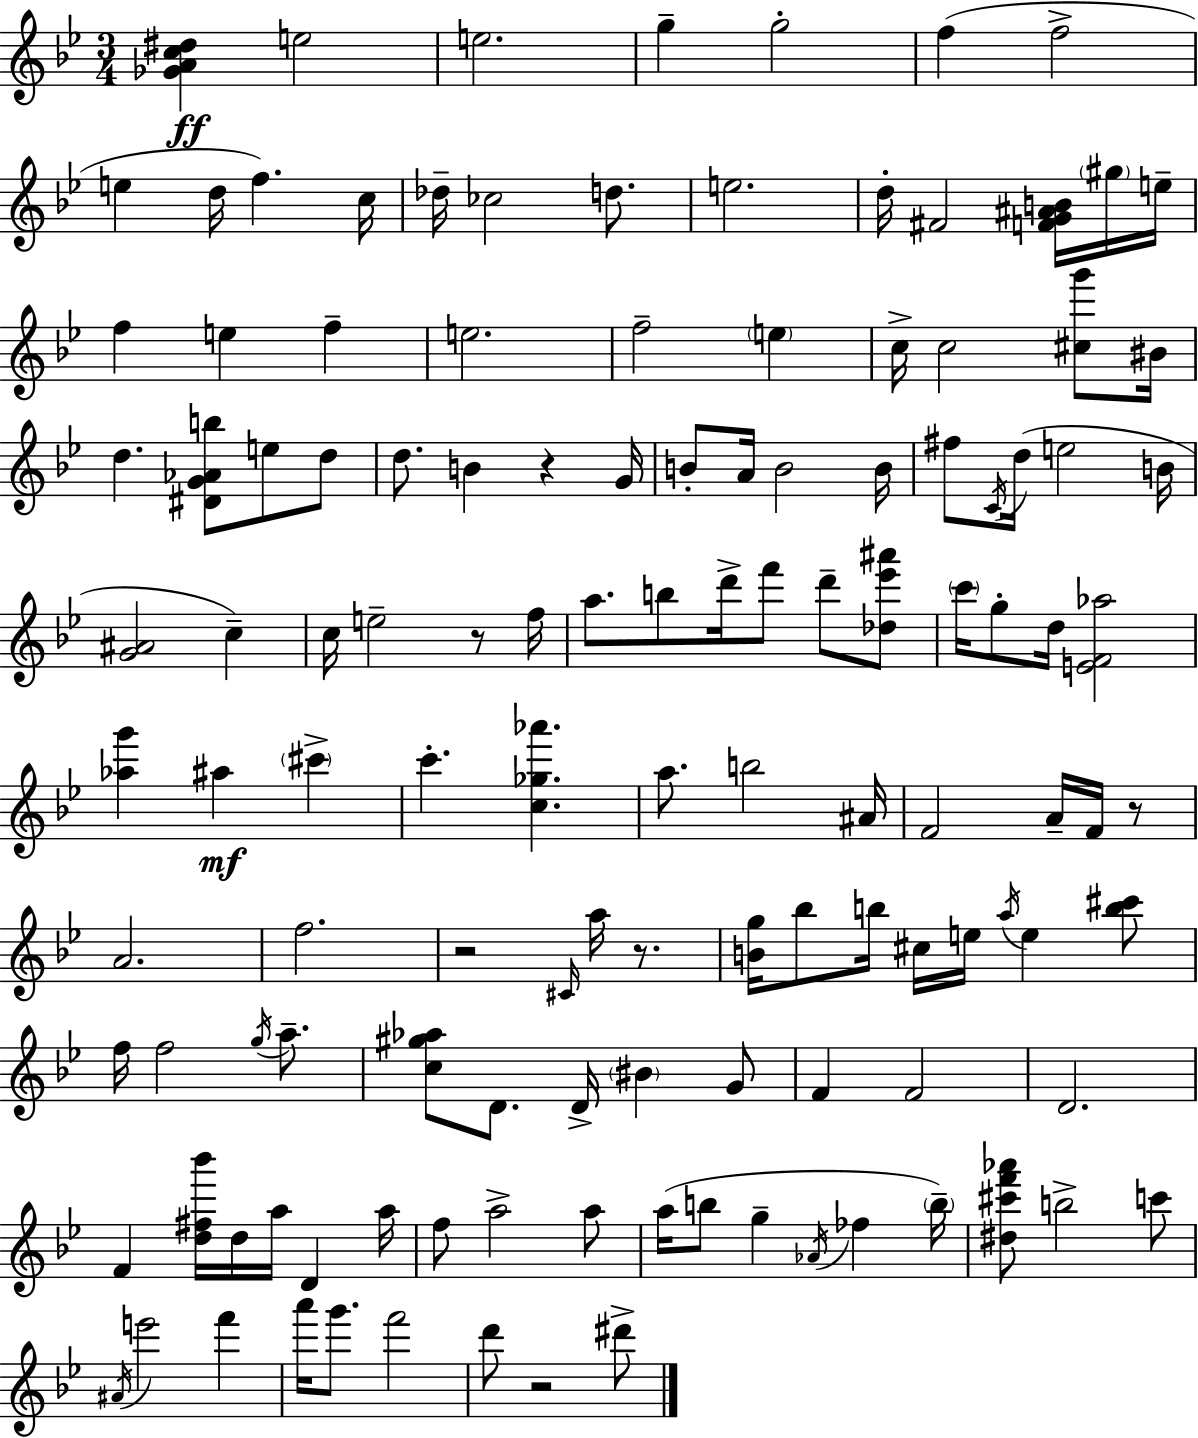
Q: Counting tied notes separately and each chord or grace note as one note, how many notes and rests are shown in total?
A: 128